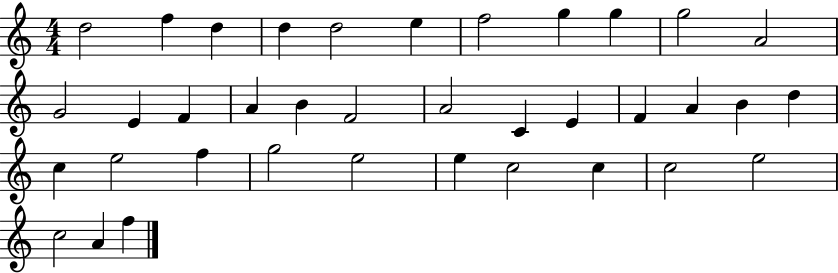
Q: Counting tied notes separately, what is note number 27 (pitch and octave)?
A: F5